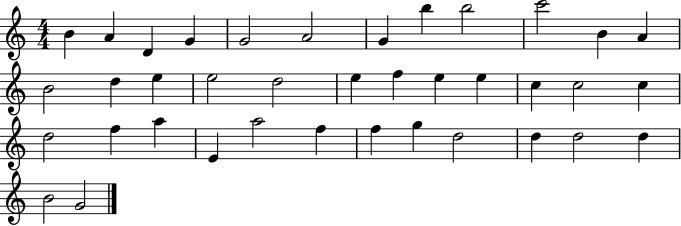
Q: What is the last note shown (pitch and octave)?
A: G4